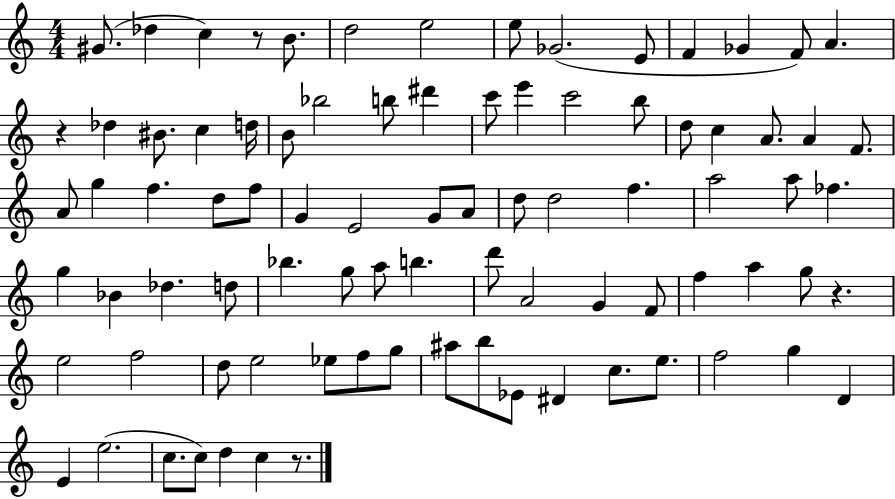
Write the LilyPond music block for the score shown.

{
  \clef treble
  \numericTimeSignature
  \time 4/4
  \key c \major
  gis'8.( des''4 c''4) r8 b'8. | d''2 e''2 | e''8 ges'2.( e'8 | f'4 ges'4 f'8) a'4. | \break r4 des''4 bis'8. c''4 d''16 | b'8 bes''2 b''8 dis'''4 | c'''8 e'''4 c'''2 b''8 | d''8 c''4 a'8. a'4 f'8. | \break a'8 g''4 f''4. d''8 f''8 | g'4 e'2 g'8 a'8 | d''8 d''2 f''4. | a''2 a''8 fes''4. | \break g''4 bes'4 des''4. d''8 | bes''4. g''8 a''8 b''4. | d'''8 a'2 g'4 f'8 | f''4 a''4 g''8 r4. | \break e''2 f''2 | d''8 e''2 ees''8 f''8 g''8 | ais''8 b''8 ees'8 dis'4 c''8. e''8. | f''2 g''4 d'4 | \break e'4 e''2.( | c''8. c''8) d''4 c''4 r8. | \bar "|."
}